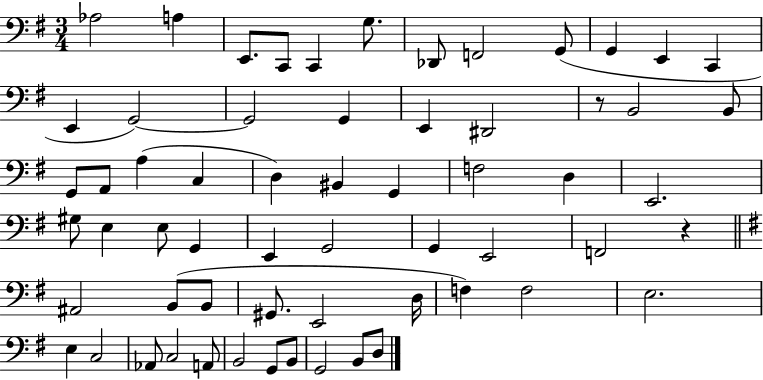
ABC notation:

X:1
T:
M:3/4
L:1/8
K:G clef=bass
_A,4 =A,2 | E,,3/2 C,, C,,2 G,3/2 | _D,, =F,,4 (G,, | G,,2 E,,2 C,,2 |
E,,2 G,,4-) | G,,4 G,,2 | E,,2 ^D,,4 | z B,,4 B,, |
G,, A,, (A,2 C,2 | D,2) ^B,,2 G,,2 | =F,4 D,2 | E,,6 |
^G, E,2 E, =G,,2 | E,,2 G,,4 | G,,2 E,,4 | =F,,4 z2 ||
K:G clef=bass
^A,,4 (B,, B,, | ^G,,3/2 E,,4 D,/2 | =F,2) =F,4 | E,6 |
E,2 C,4 | _A,, C,4 =A,, | B,,4 G,, B,, | G,,4 B,, D, |]